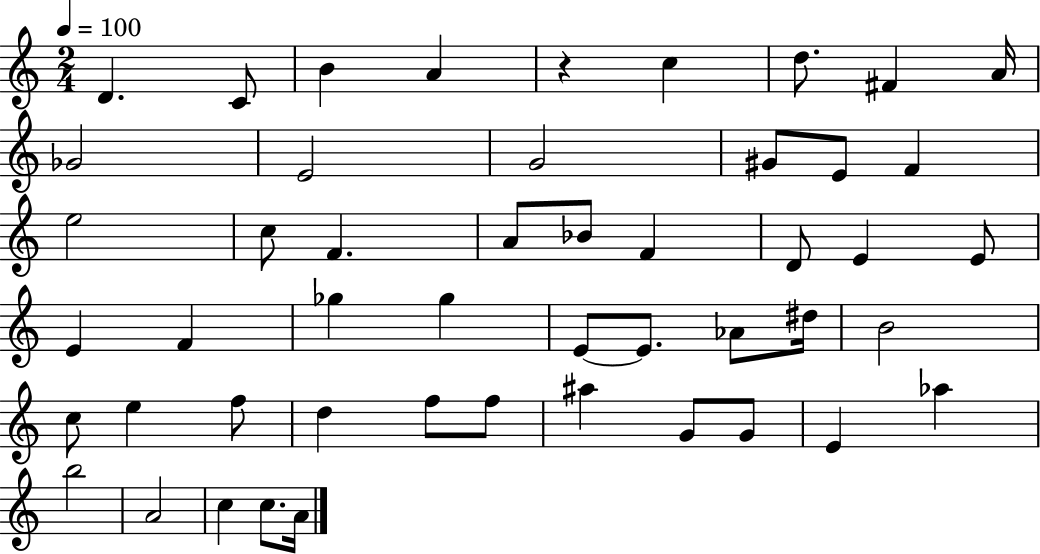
D4/q. C4/e B4/q A4/q R/q C5/q D5/e. F#4/q A4/s Gb4/h E4/h G4/h G#4/e E4/e F4/q E5/h C5/e F4/q. A4/e Bb4/e F4/q D4/e E4/q E4/e E4/q F4/q Gb5/q Gb5/q E4/e E4/e. Ab4/e D#5/s B4/h C5/e E5/q F5/e D5/q F5/e F5/e A#5/q G4/e G4/e E4/q Ab5/q B5/h A4/h C5/q C5/e. A4/s